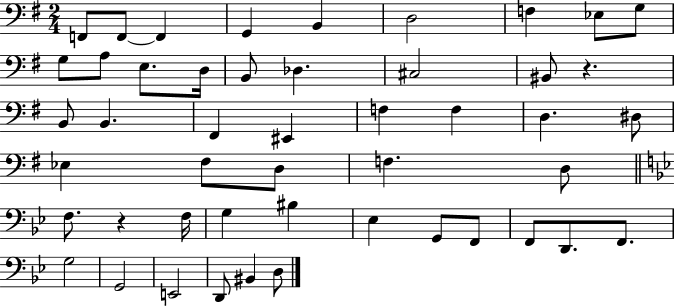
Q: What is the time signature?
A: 2/4